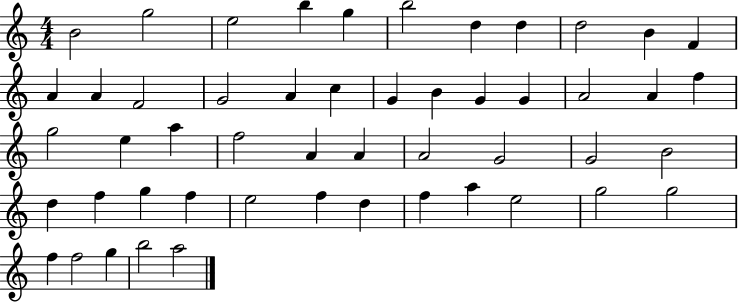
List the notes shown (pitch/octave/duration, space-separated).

B4/h G5/h E5/h B5/q G5/q B5/h D5/q D5/q D5/h B4/q F4/q A4/q A4/q F4/h G4/h A4/q C5/q G4/q B4/q G4/q G4/q A4/h A4/q F5/q G5/h E5/q A5/q F5/h A4/q A4/q A4/h G4/h G4/h B4/h D5/q F5/q G5/q F5/q E5/h F5/q D5/q F5/q A5/q E5/h G5/h G5/h F5/q F5/h G5/q B5/h A5/h